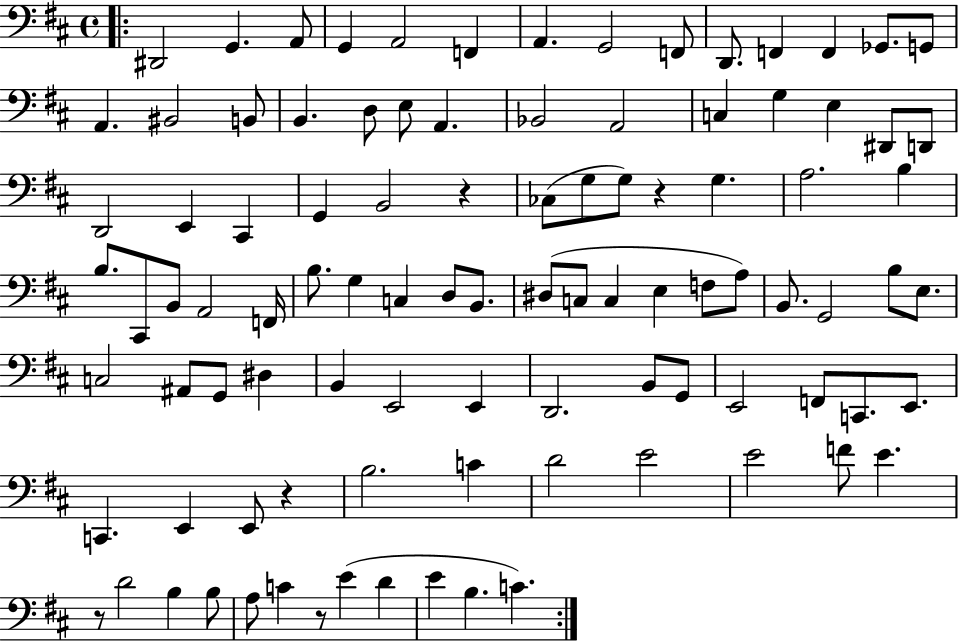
{
  \clef bass
  \time 4/4
  \defaultTimeSignature
  \key d \major
  \repeat volta 2 { \bar ".|:" dis,2 g,4. a,8 | g,4 a,2 f,4 | a,4. g,2 f,8 | d,8. f,4 f,4 ges,8. g,8 | \break a,4. bis,2 b,8 | b,4. d8 e8 a,4. | bes,2 a,2 | c4 g4 e4 dis,8 d,8 | \break d,2 e,4 cis,4 | g,4 b,2 r4 | ces8( g8 g8) r4 g4. | a2. b4 | \break b8. cis,8 b,8 a,2 f,16 | b8. g4 c4 d8 b,8. | dis8( c8 c4 e4 f8 a8) | b,8. g,2 b8 e8. | \break c2 ais,8 g,8 dis4 | b,4 e,2 e,4 | d,2. b,8 g,8 | e,2 f,8 c,8. e,8. | \break c,4. e,4 e,8 r4 | b2. c'4 | d'2 e'2 | e'2 f'8 e'4. | \break r8 d'2 b4 b8 | a8 c'4 r8 e'4( d'4 | e'4 b4. c'4.) | }
}